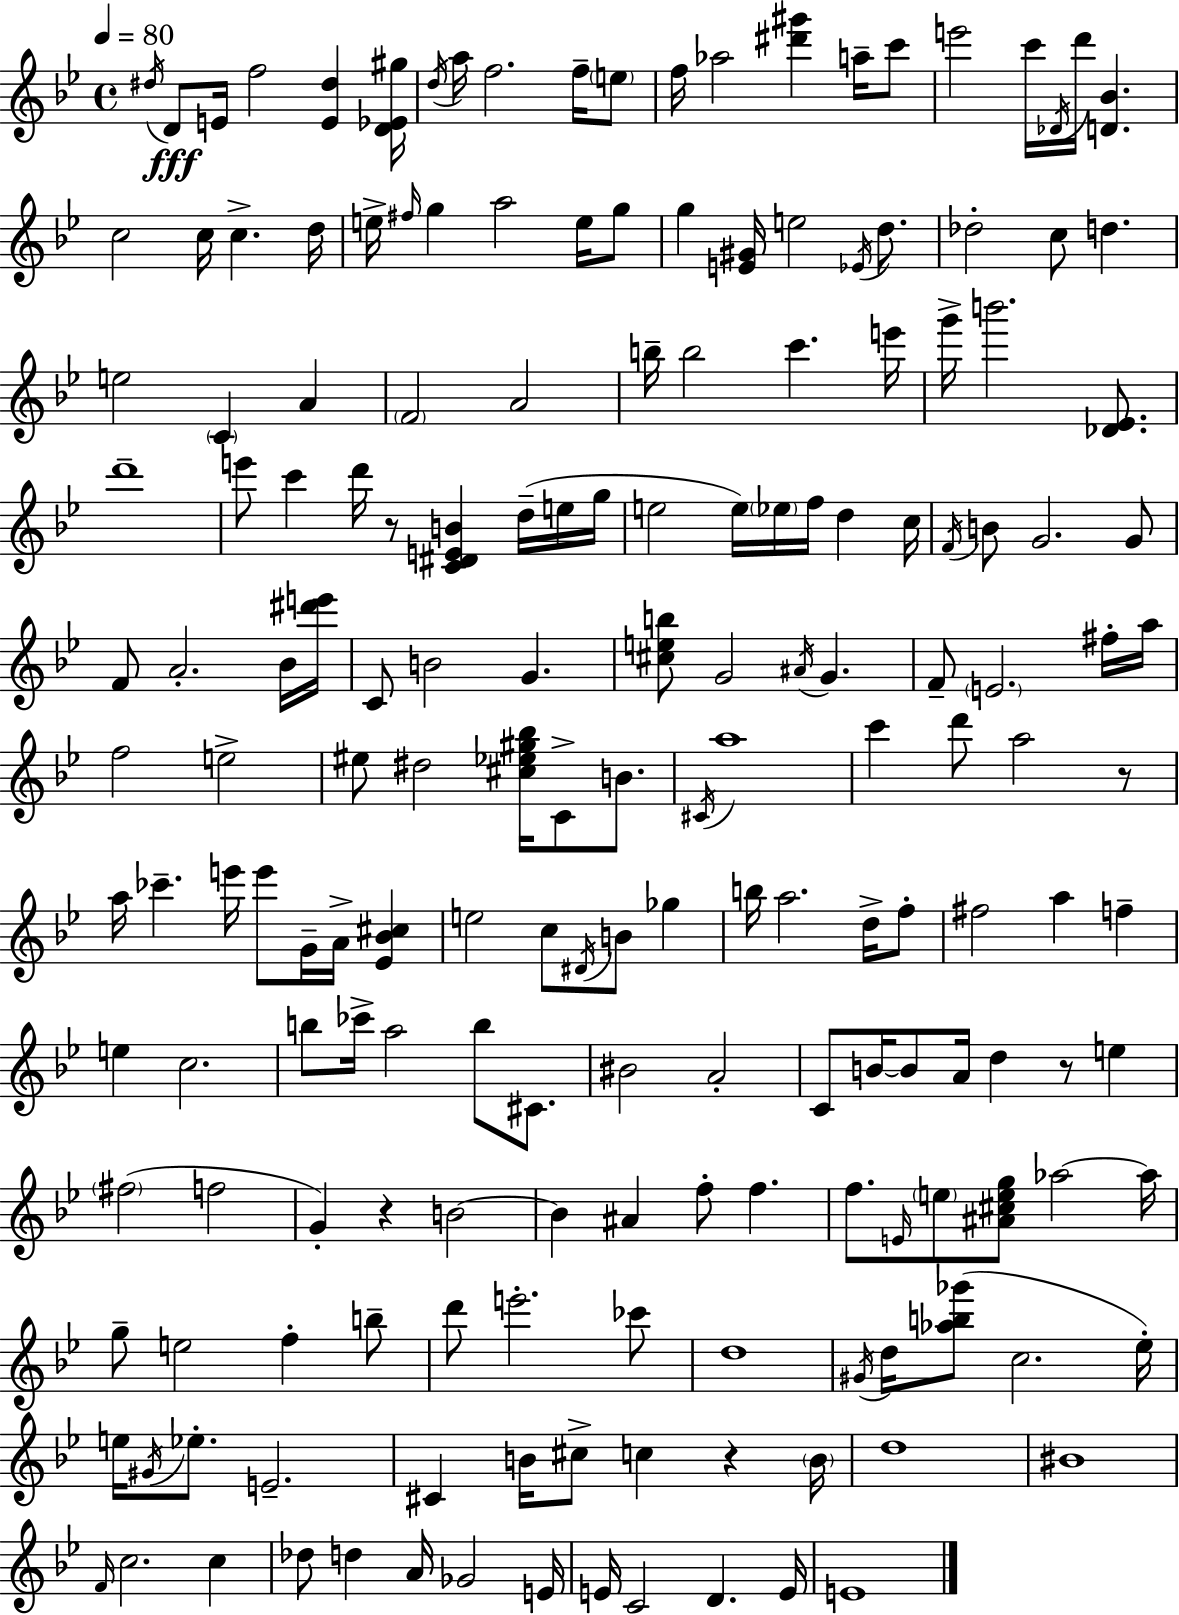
X:1
T:
M:C
L:1/8
Q:1/4=80
K:Gm
{/^d/2} !fff!=D =E/2 f4 [=E^d]2 [=D_E^g]/2 | {/d/2} a/2 f6 !tenuto!f/2 =e | f/2 _a4 [^d'^g']2 !tenuto!=a/2 c' | =e'4 c'/2 {/_D/2} =d'/2 [=DB]3 |
c4 c/2 !accent!c3 d/2 | !accent!=e/2 {^f/2} g2 a4 =e/2 g | g2 [=E^G]/2 =e4 {/_E/2} d3/2 | ._d4 c =d3 |
=e4 C2 A2 | F4 A4 | !tenuto!=b/2 =b4 c'3 =e'/2 | !accent!g'/2 =b'6 [_DE]3/2 |
!tenuto!d'8 | =e' c'2 d'/2 z [C^D=E=B]2 (!tenuto!=d/2 =e/2 g/2 | =e4 =e/2) _e/2 f/2 d2 c/2 | {/F/2} =B G6 G |
F .A6 B/2 [^d'=e']/2 | C =B4 G3 | [^c=e=b] G4 {/^A/2} G3 | !tenuto!F =E6 .^f/2 a/2 |
f4 !accent!=e4 | ^e ^d4 [^c_e^gb]/2 !accent!=C =B3/2 | {/^C/2} a8 | c'2 d' a4 z |
a/2 !tenuto!_c'3 =e'/2 =e' !tenuto!G/2 !accent!A/2 [_EB^c]2 | =e4 c {/^D/2} =B _g2 | =b/2 a6 !accent!d/2 .f | ^f4 a2 !tenuto!=f2 |
=e2 c6 | =b !accent!_c'/2 a4 =b ^C3/2 | ^B4 .A4 | C =B/2- =B A/2 d2 z =e2 |
(^f4 =f4 | .G2) z2 =B4- | =B2 ^A2 .f f3 | f3/2 {=E/2} =e [^A^c=eg] _a4- _a/2 |
!tenuto!g =e4 .f2 !tenuto!=b | d' .=e'6 _c' | d8 | {/^G/2} d/2 ([_a=b_g'] c6 .e/2) |
=e/2 {/^G/2} ._e3/2 !tenuto!=E6 | ^C2 =B/2 !accent!^c =c2 z2 =B/2 | d8 | ^B8 |
{F/2} c6 c2 | _d =d2 A/2 _G4 =E/2 | =E/2 C4 D3 =E/2 | =E8 |]